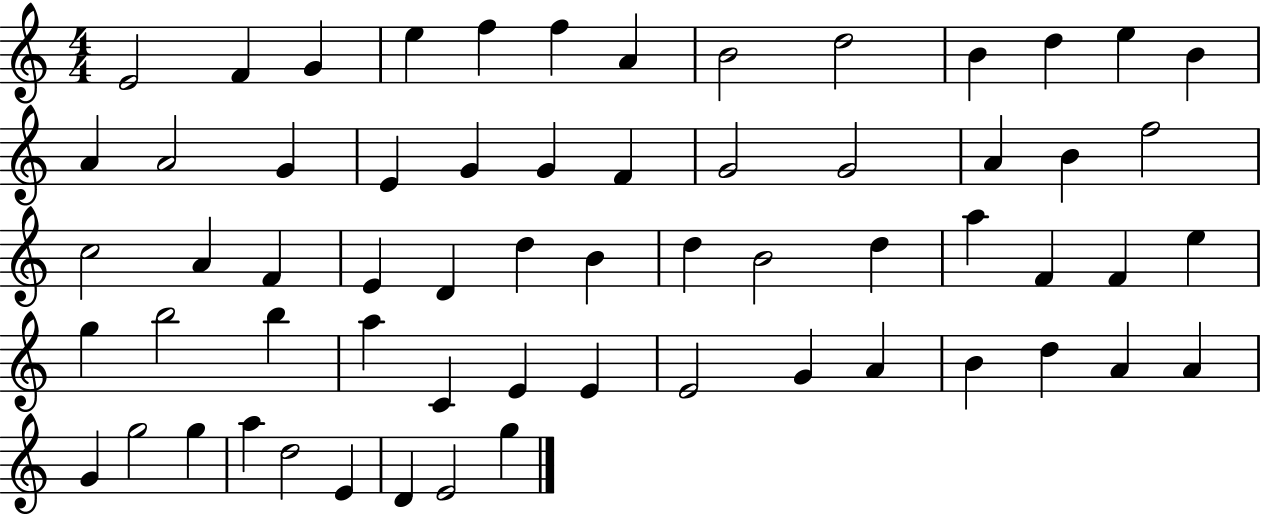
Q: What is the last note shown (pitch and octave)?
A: G5